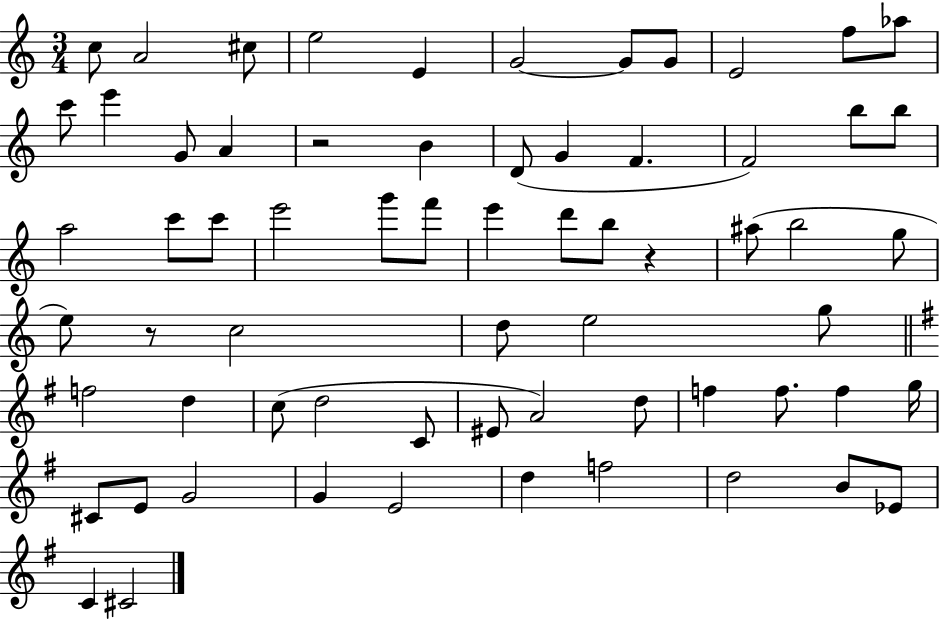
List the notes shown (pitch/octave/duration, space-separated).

C5/e A4/h C#5/e E5/h E4/q G4/h G4/e G4/e E4/h F5/e Ab5/e C6/e E6/q G4/e A4/q R/h B4/q D4/e G4/q F4/q. F4/h B5/e B5/e A5/h C6/e C6/e E6/h G6/e F6/e E6/q D6/e B5/e R/q A#5/e B5/h G5/e E5/e R/e C5/h D5/e E5/h G5/e F5/h D5/q C5/e D5/h C4/e E#4/e A4/h D5/e F5/q F5/e. F5/q G5/s C#4/e E4/e G4/h G4/q E4/h D5/q F5/h D5/h B4/e Eb4/e C4/q C#4/h